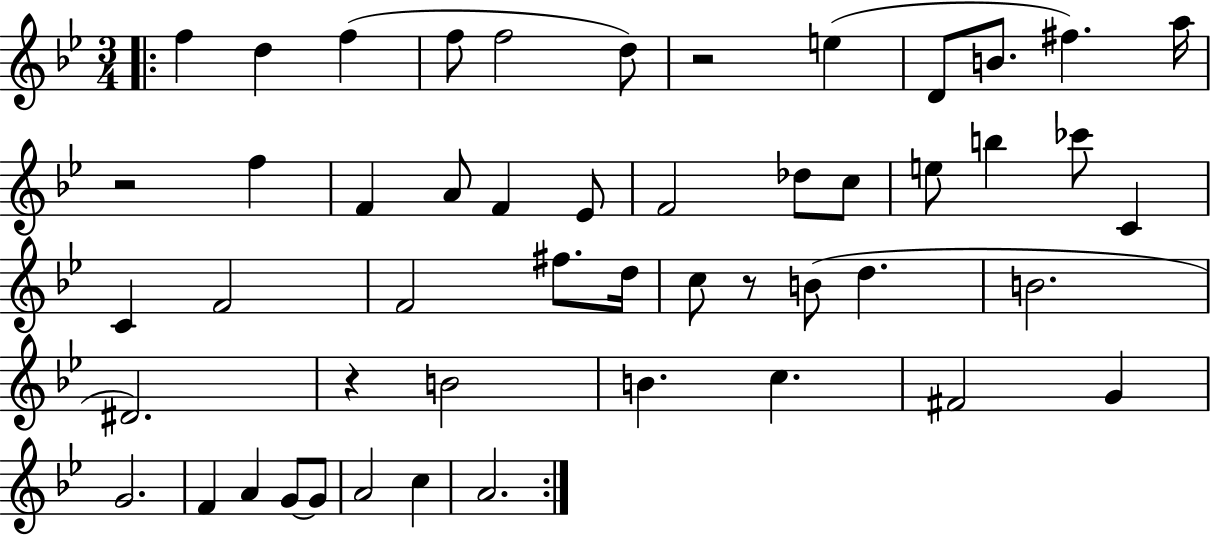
F5/q D5/q F5/q F5/e F5/h D5/e R/h E5/q D4/e B4/e. F#5/q. A5/s R/h F5/q F4/q A4/e F4/q Eb4/e F4/h Db5/e C5/e E5/e B5/q Cb6/e C4/q C4/q F4/h F4/h F#5/e. D5/s C5/e R/e B4/e D5/q. B4/h. D#4/h. R/q B4/h B4/q. C5/q. F#4/h G4/q G4/h. F4/q A4/q G4/e G4/e A4/h C5/q A4/h.